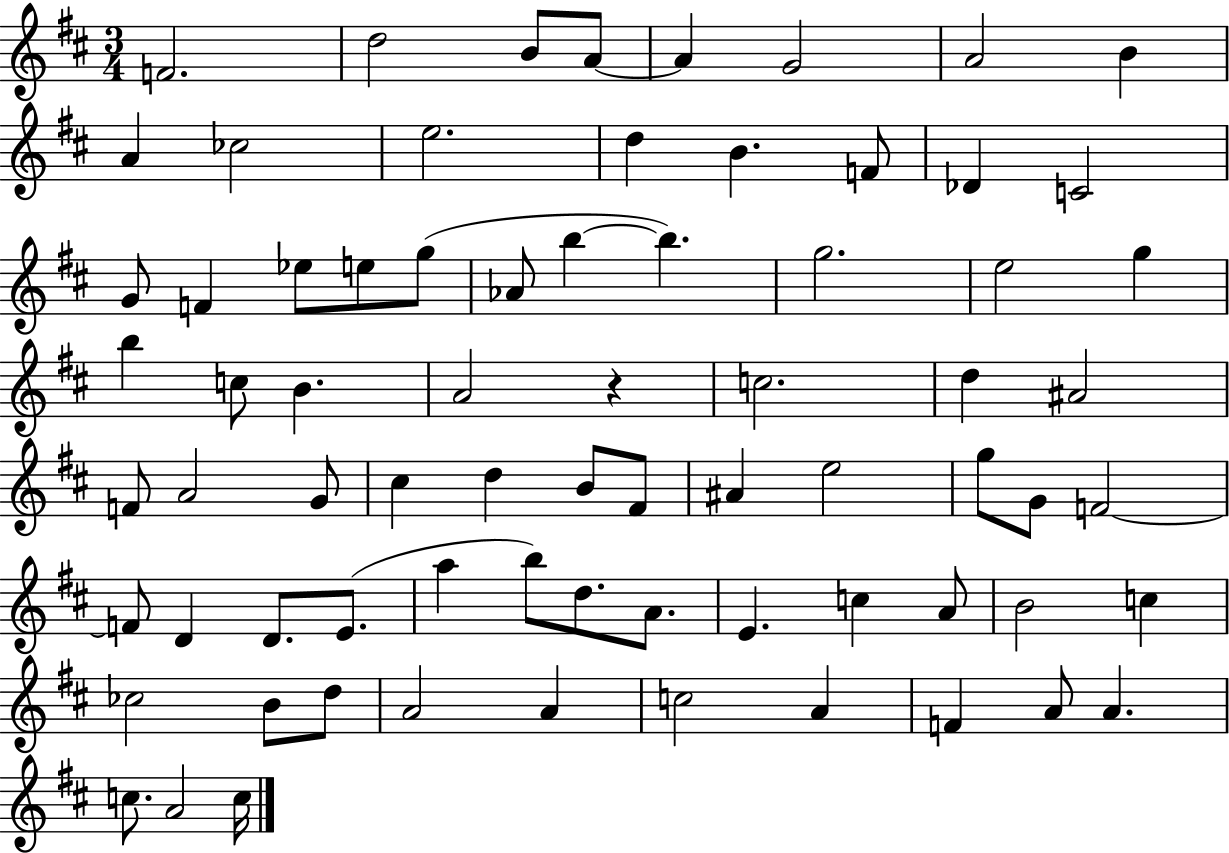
X:1
T:
M:3/4
L:1/8
K:D
=F6 | d4 B A- | A2 G4 | A4 B2 |
A2 _c4 | e6 | d2 B3 =F | _D2 =C4 |
G =F2 _e =e (g | _A b2- b3) | g6 | e4 g2 |
b2 =c B3 | A4 z2 | =c6 | d2 ^A4 |
=F A4 G | c2 d2 B F | ^A2 e4 | g G =F4- |
=F D2 D3/2 (E3/2 | a2 b) d3/2 A3/2 | E3 =c2 A | B4 =c2 |
_c4 B d | A4 A2 | =c4 A2 | =F2 A A3 |
=c3/2 A4 =c/2 |]